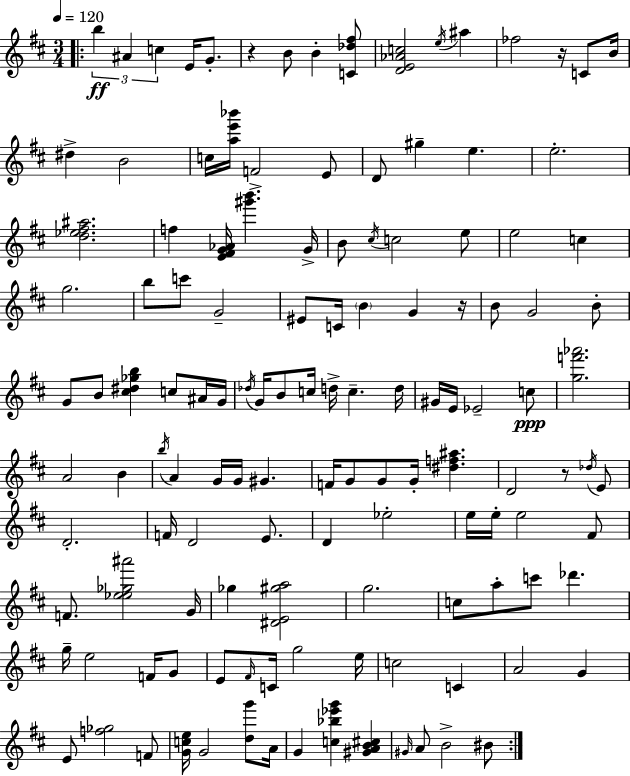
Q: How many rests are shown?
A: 4